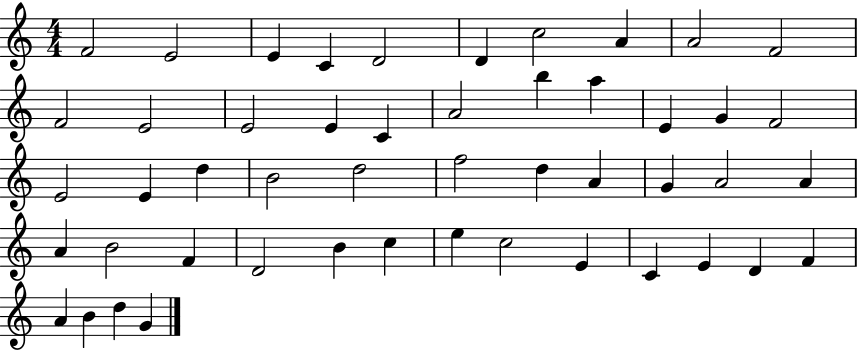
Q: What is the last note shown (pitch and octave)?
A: G4